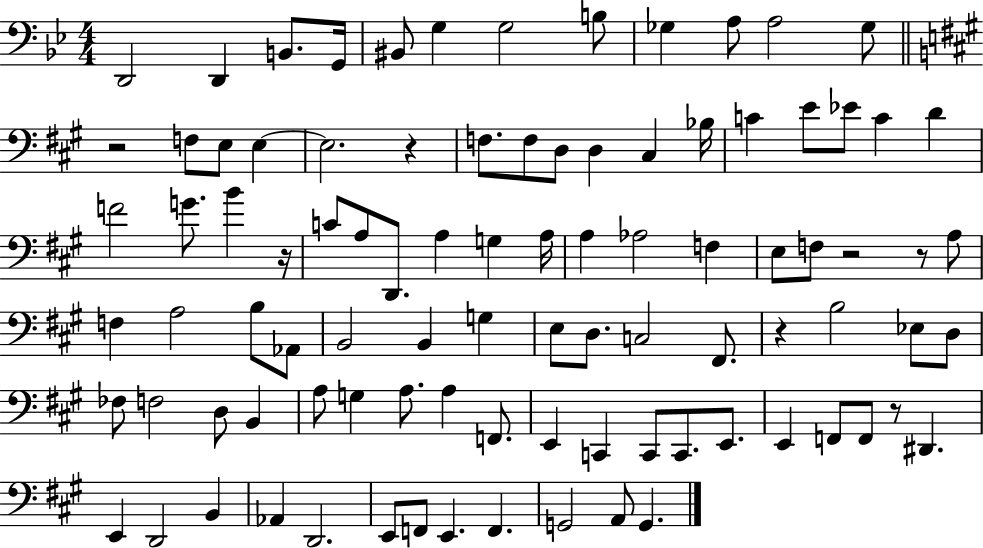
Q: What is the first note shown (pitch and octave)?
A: D2